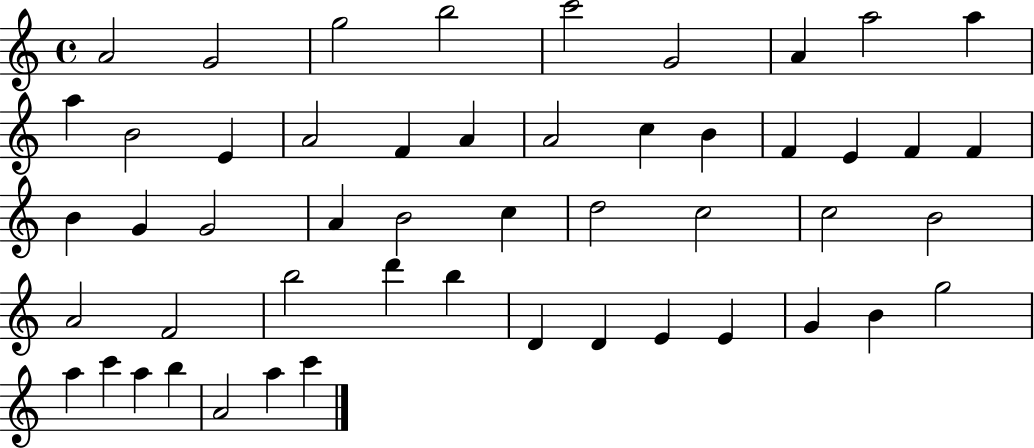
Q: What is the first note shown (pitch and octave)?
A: A4